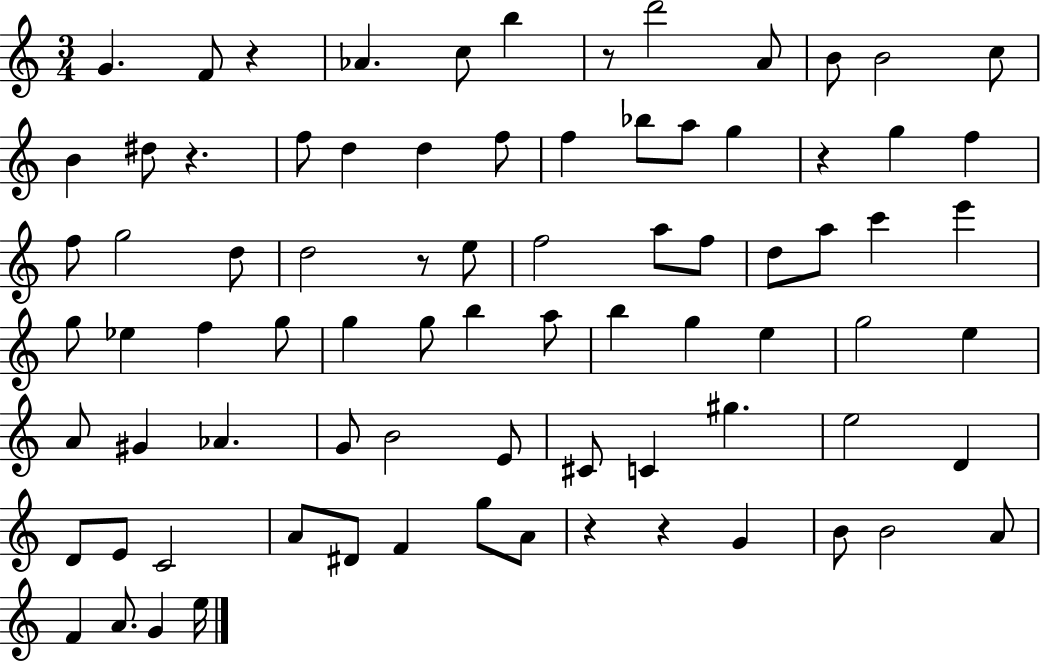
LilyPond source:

{
  \clef treble
  \numericTimeSignature
  \time 3/4
  \key c \major
  g'4. f'8 r4 | aes'4. c''8 b''4 | r8 d'''2 a'8 | b'8 b'2 c''8 | \break b'4 dis''8 r4. | f''8 d''4 d''4 f''8 | f''4 bes''8 a''8 g''4 | r4 g''4 f''4 | \break f''8 g''2 d''8 | d''2 r8 e''8 | f''2 a''8 f''8 | d''8 a''8 c'''4 e'''4 | \break g''8 ees''4 f''4 g''8 | g''4 g''8 b''4 a''8 | b''4 g''4 e''4 | g''2 e''4 | \break a'8 gis'4 aes'4. | g'8 b'2 e'8 | cis'8 c'4 gis''4. | e''2 d'4 | \break d'8 e'8 c'2 | a'8 dis'8 f'4 g''8 a'8 | r4 r4 g'4 | b'8 b'2 a'8 | \break f'4 a'8. g'4 e''16 | \bar "|."
}